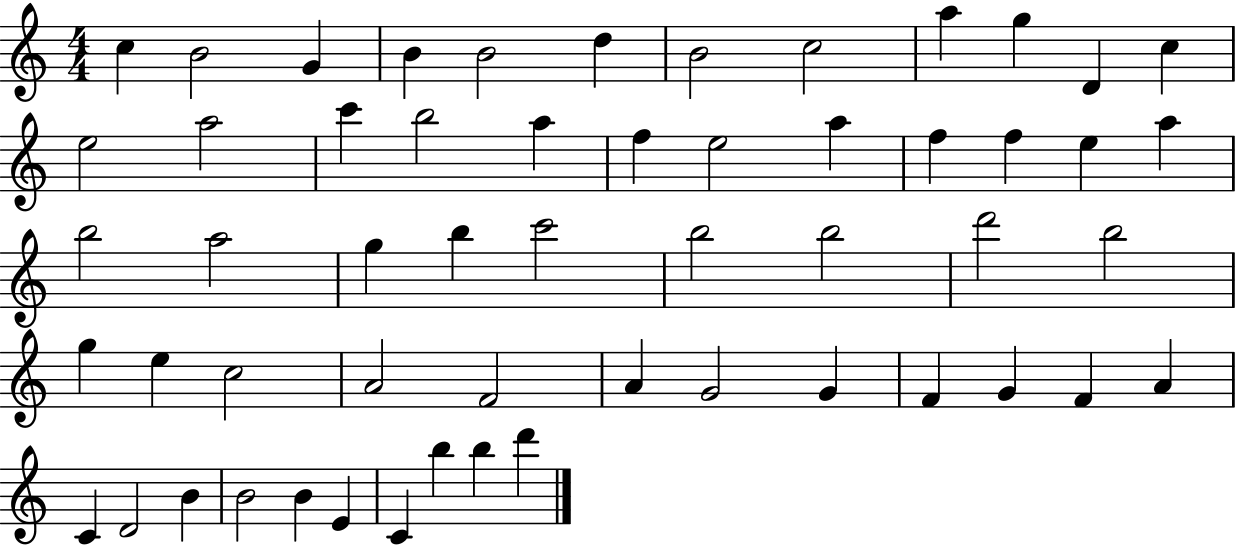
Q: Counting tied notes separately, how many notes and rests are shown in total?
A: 55